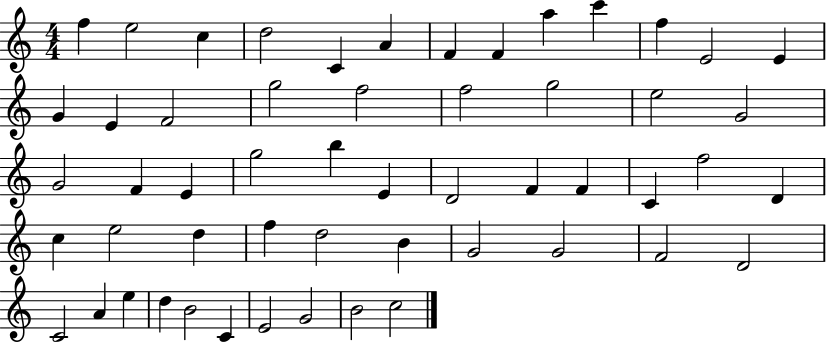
{
  \clef treble
  \numericTimeSignature
  \time 4/4
  \key c \major
  f''4 e''2 c''4 | d''2 c'4 a'4 | f'4 f'4 a''4 c'''4 | f''4 e'2 e'4 | \break g'4 e'4 f'2 | g''2 f''2 | f''2 g''2 | e''2 g'2 | \break g'2 f'4 e'4 | g''2 b''4 e'4 | d'2 f'4 f'4 | c'4 f''2 d'4 | \break c''4 e''2 d''4 | f''4 d''2 b'4 | g'2 g'2 | f'2 d'2 | \break c'2 a'4 e''4 | d''4 b'2 c'4 | e'2 g'2 | b'2 c''2 | \break \bar "|."
}